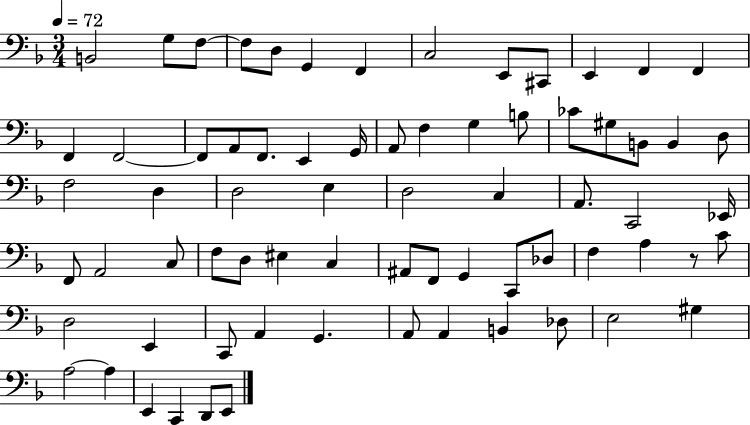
B2/h G3/e F3/e F3/e D3/e G2/q F2/q C3/h E2/e C#2/e E2/q F2/q F2/q F2/q F2/h F2/e A2/e F2/e. E2/q G2/s A2/e F3/q G3/q B3/e Cb4/e G#3/e B2/e B2/q D3/e F3/h D3/q D3/h E3/q D3/h C3/q A2/e. C2/h Eb2/s F2/e A2/h C3/e F3/e D3/e E#3/q C3/q A#2/e F2/e G2/q C2/e Db3/e F3/q A3/q R/e C4/e D3/h E2/q C2/e A2/q G2/q. A2/e A2/q B2/q Db3/e E3/h G#3/q A3/h A3/q E2/q C2/q D2/e E2/e